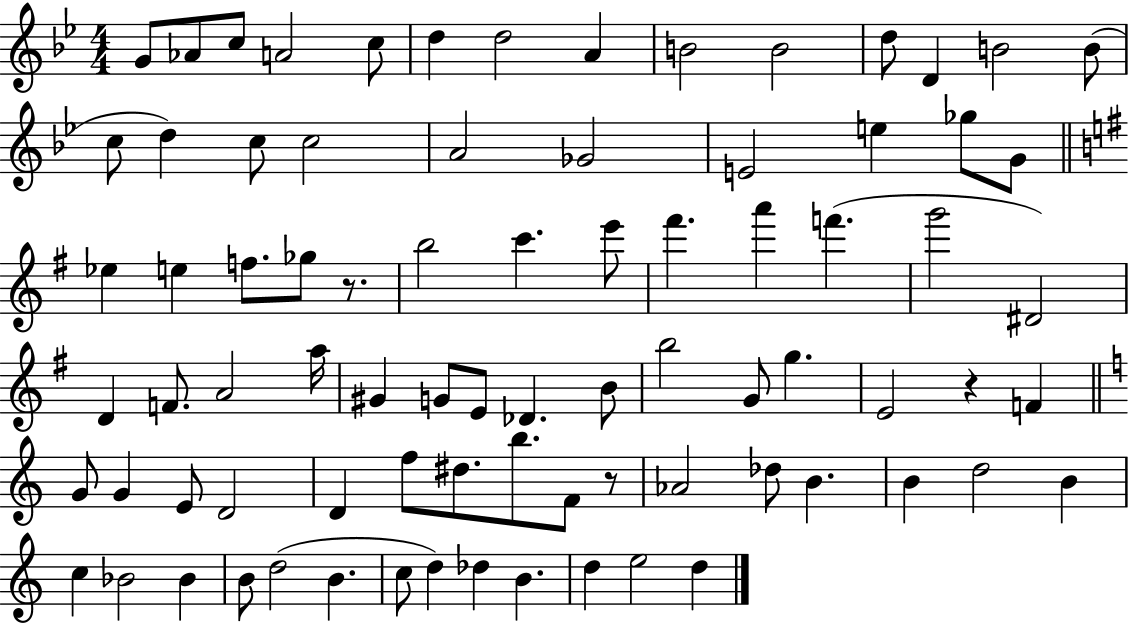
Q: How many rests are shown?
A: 3